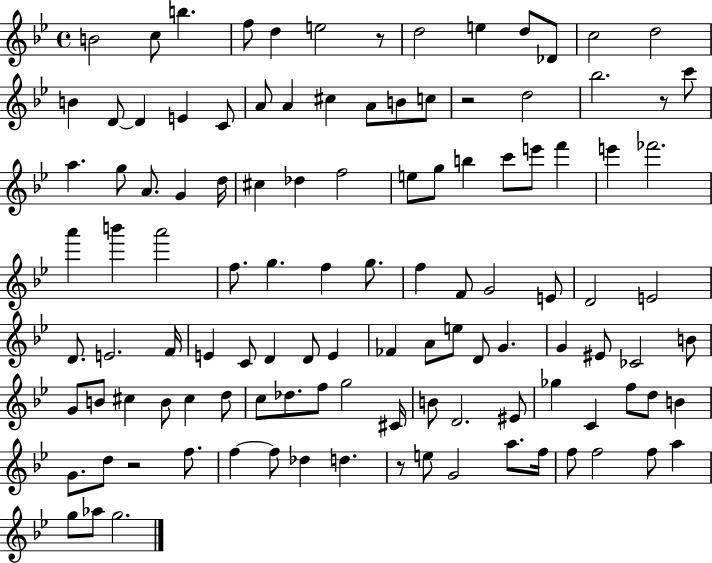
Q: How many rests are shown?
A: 5